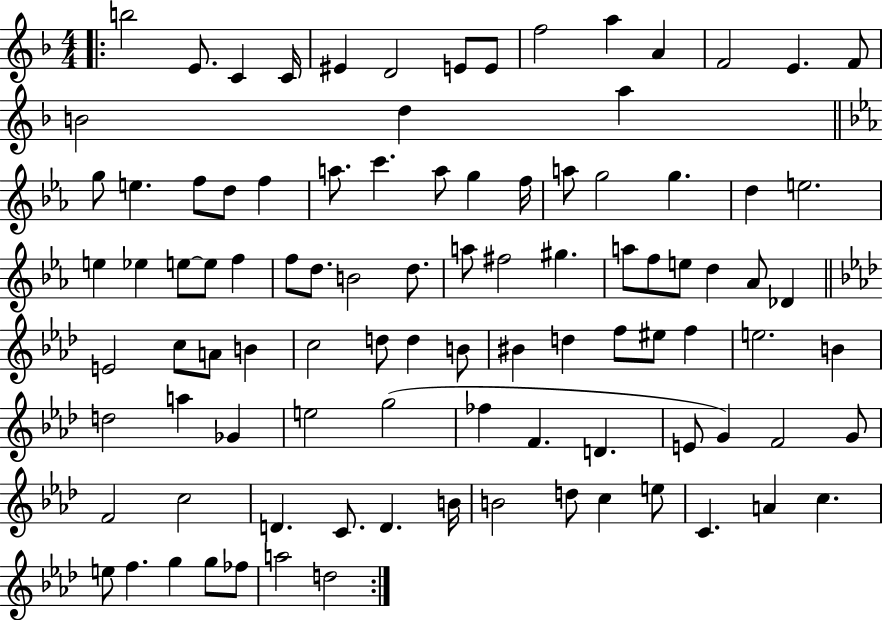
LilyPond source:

{
  \clef treble
  \numericTimeSignature
  \time 4/4
  \key f \major
  \repeat volta 2 { \bar ".|:" b''2 e'8. c'4 c'16 | eis'4 d'2 e'8 e'8 | f''2 a''4 a'4 | f'2 e'4. f'8 | \break b'2 d''4 a''4 | \bar "||" \break \key ees \major g''8 e''4. f''8 d''8 f''4 | a''8. c'''4. a''8 g''4 f''16 | a''8 g''2 g''4. | d''4 e''2. | \break e''4 ees''4 e''8~ e''8 f''4 | f''8 d''8. b'2 d''8. | a''8 fis''2 gis''4. | a''8 f''8 e''8 d''4 aes'8 des'4 | \break \bar "||" \break \key aes \major e'2 c''8 a'8 b'4 | c''2 d''8 d''4 b'8 | bis'4 d''4 f''8 eis''8 f''4 | e''2. b'4 | \break d''2 a''4 ges'4 | e''2 g''2( | fes''4 f'4. d'4. | e'8 g'4) f'2 g'8 | \break f'2 c''2 | d'4. c'8. d'4. b'16 | b'2 d''8 c''4 e''8 | c'4. a'4 c''4. | \break e''8 f''4. g''4 g''8 fes''8 | a''2 d''2 | }
}